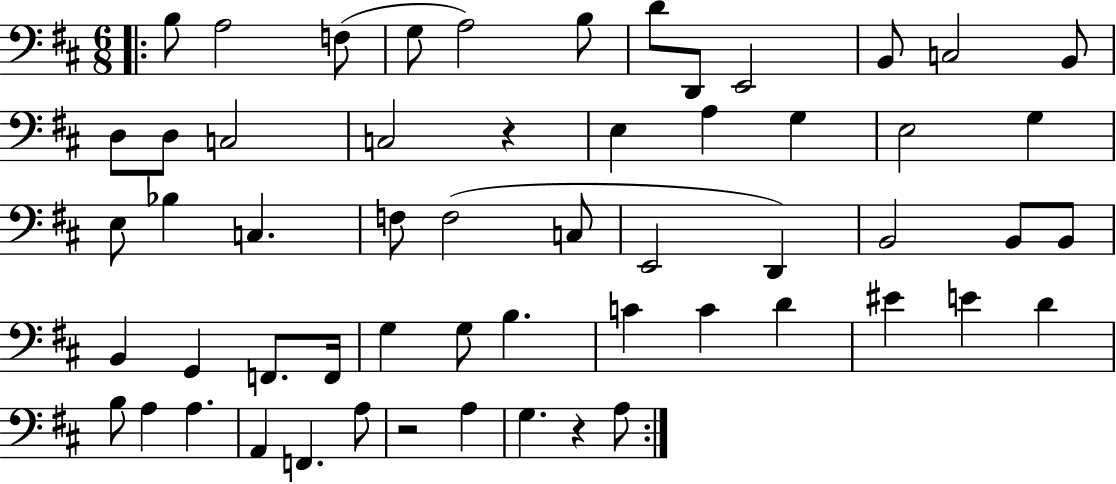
X:1
T:
M:6/8
L:1/8
K:D clef=bass
|: B, A,4 (=F, | G, A,4) B, | D D,, E,,4 | B,, =C,4 B,, |
D, D, =C,4 | =C,4 z2 | E,2 A,2 G,2 | E,4 G,2 |
E, _B,2 =C,3 | =F, (=F,4 =C, | E,,4 D,,2) | B,,4 B,, B,, |
B,,2 G,,2 =F,,3/2 =F,,/2 | G,2 G, B,3 | =C2 =C2 D2 | ^E2 =E2 D2 |
B, A,2 A,3 | A,,2 =F,,3 A, | z4 A,2 | G,3 z2 A, :|